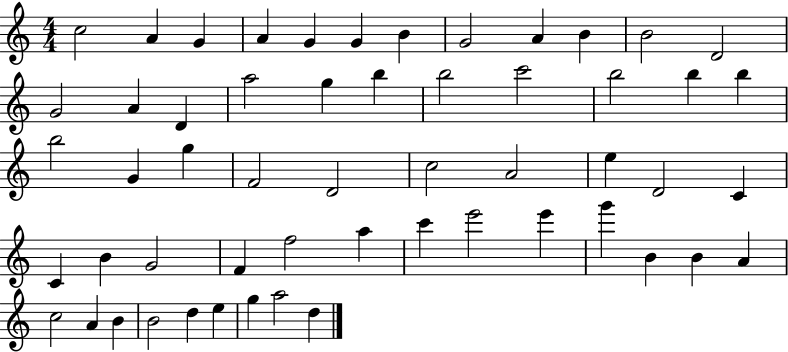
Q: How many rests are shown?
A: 0